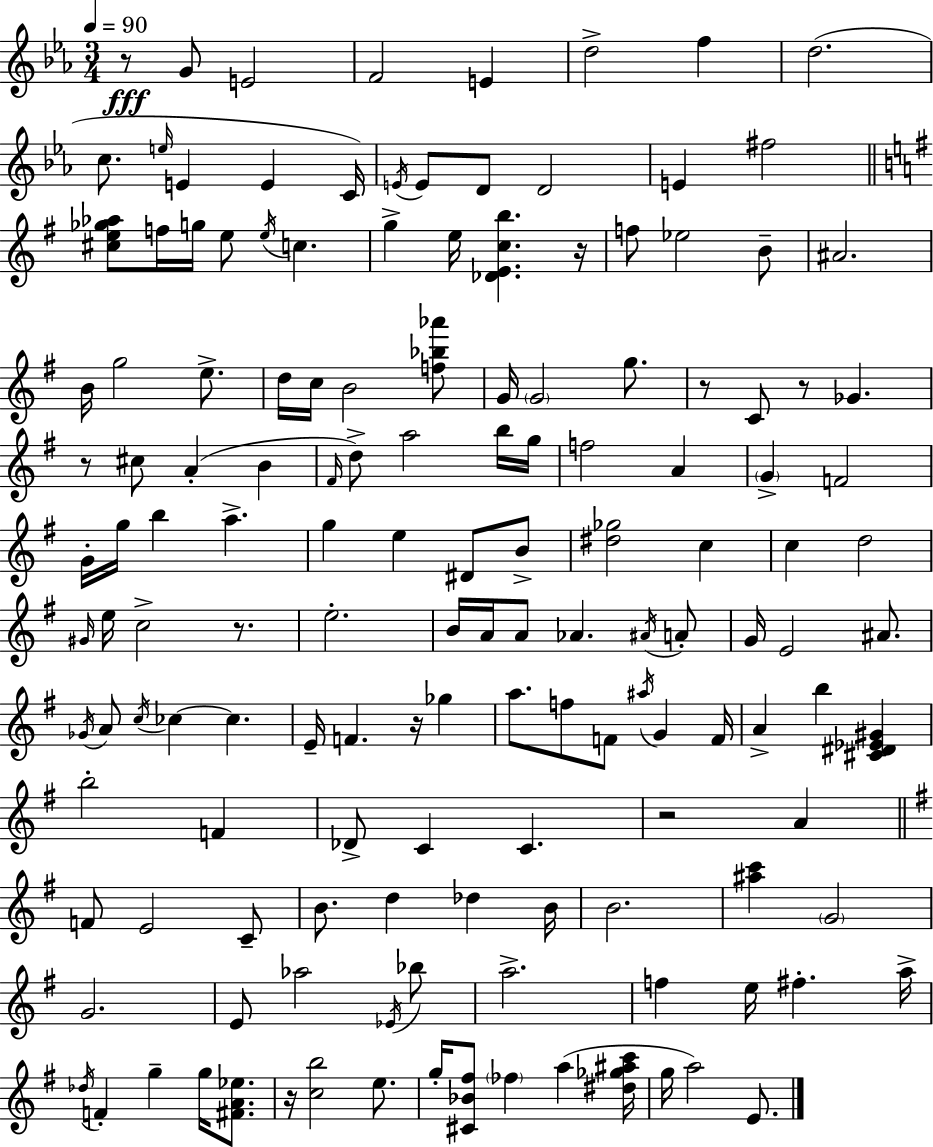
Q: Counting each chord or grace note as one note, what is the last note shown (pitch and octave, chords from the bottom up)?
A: E4